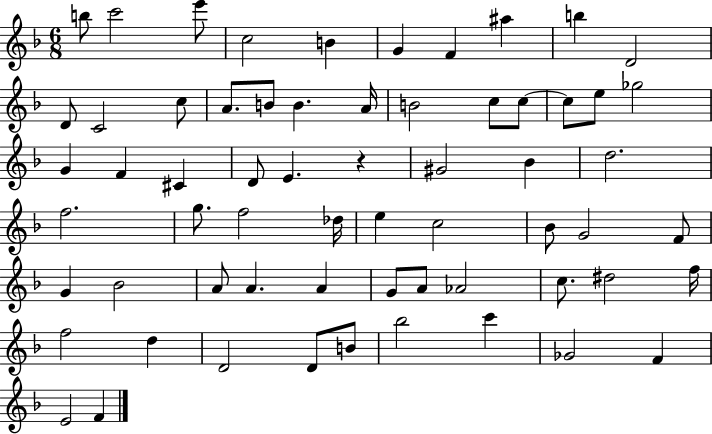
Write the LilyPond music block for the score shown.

{
  \clef treble
  \numericTimeSignature
  \time 6/8
  \key f \major
  b''8 c'''2 e'''8 | c''2 b'4 | g'4 f'4 ais''4 | b''4 d'2 | \break d'8 c'2 c''8 | a'8. b'8 b'4. a'16 | b'2 c''8 c''8~ | c''8 e''8 ges''2 | \break g'4 f'4 cis'4 | d'8 e'4. r4 | gis'2 bes'4 | d''2. | \break f''2. | g''8. f''2 des''16 | e''4 c''2 | bes'8 g'2 f'8 | \break g'4 bes'2 | a'8 a'4. a'4 | g'8 a'8 aes'2 | c''8. dis''2 f''16 | \break f''2 d''4 | d'2 d'8 b'8 | bes''2 c'''4 | ges'2 f'4 | \break e'2 f'4 | \bar "|."
}